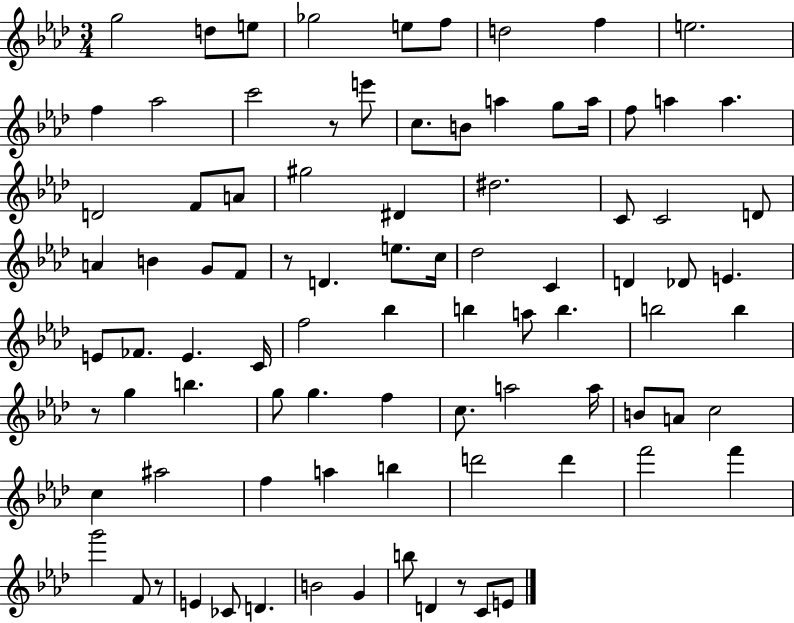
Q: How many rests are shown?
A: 5